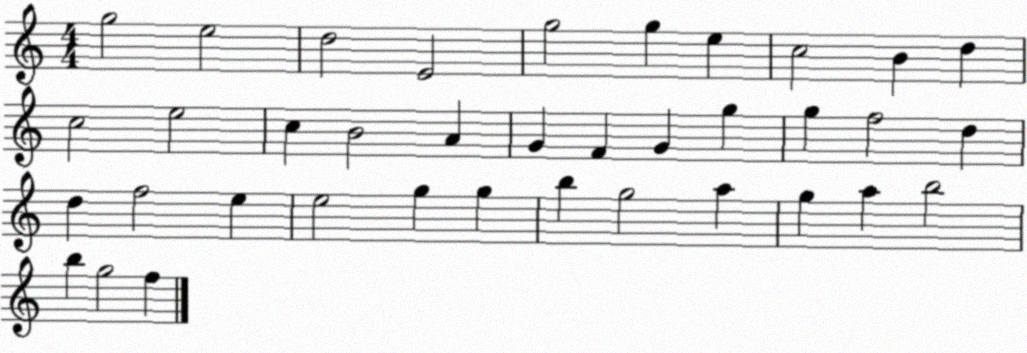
X:1
T:
M:4/4
L:1/8
K:C
g4 e4 | d4 E4 | g4 g2 e2 | c4 B2 d2 |
c4 e4 | c2 B4 A2 | G2 F2 G2 g2 | g2 f4 d2 |
d2 f4 e2 | e4 g2 g2 | b2 g4 a2 | g2 a2 b4 |
b2 g4 f2 |]